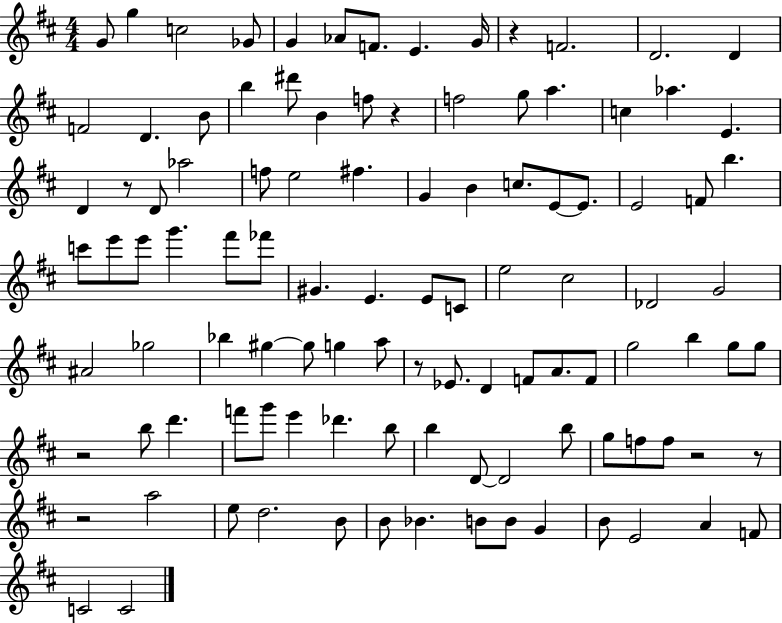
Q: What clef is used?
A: treble